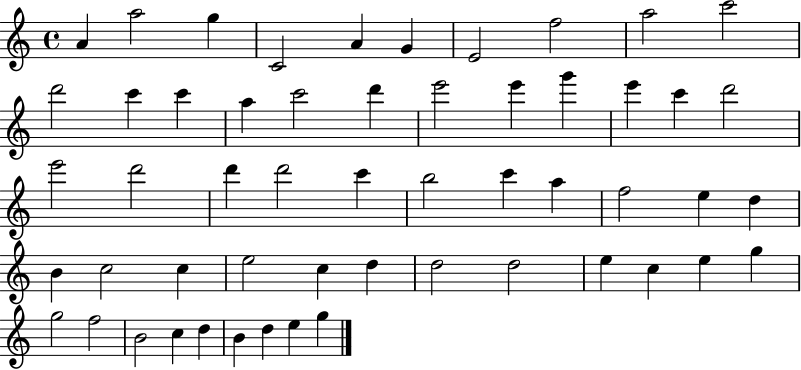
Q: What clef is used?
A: treble